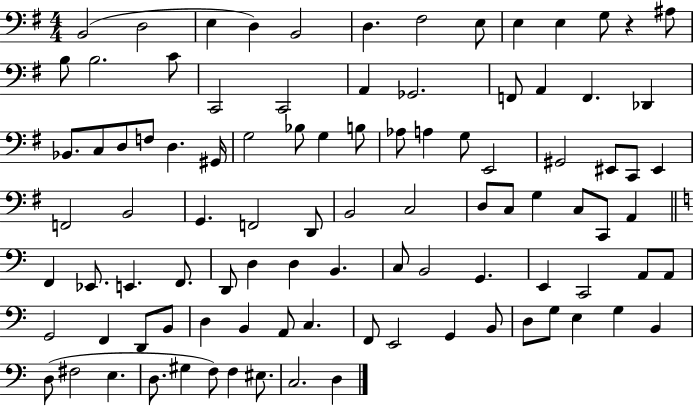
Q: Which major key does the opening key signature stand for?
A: G major